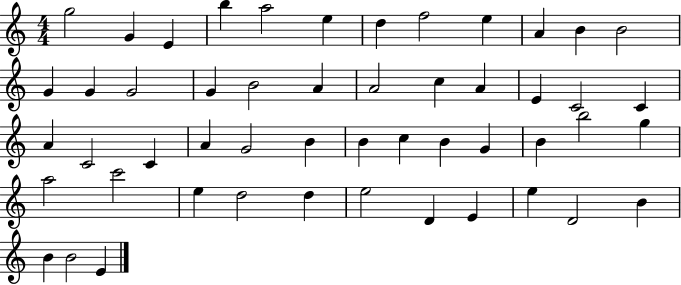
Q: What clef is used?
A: treble